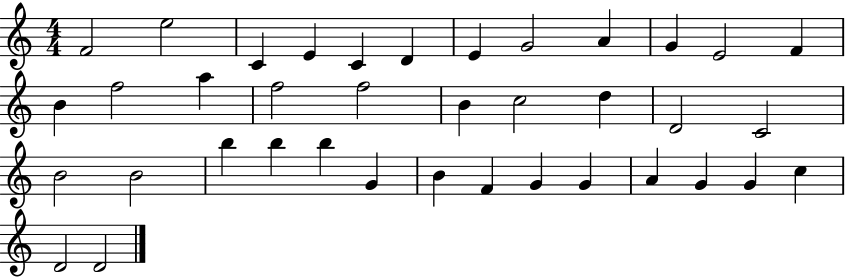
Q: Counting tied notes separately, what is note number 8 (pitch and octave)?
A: G4